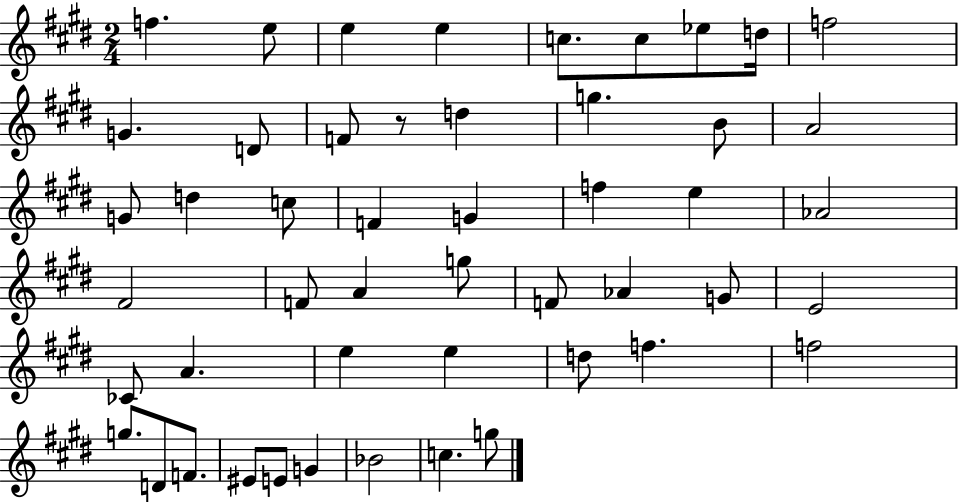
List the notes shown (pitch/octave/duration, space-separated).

F5/q. E5/e E5/q E5/q C5/e. C5/e Eb5/e D5/s F5/h G4/q. D4/e F4/e R/e D5/q G5/q. B4/e A4/h G4/e D5/q C5/e F4/q G4/q F5/q E5/q Ab4/h F#4/h F4/e A4/q G5/e F4/e Ab4/q G4/e E4/h Cb4/e A4/q. E5/q E5/q D5/e F5/q. F5/h G5/e. D4/e F4/e. E#4/e E4/e G4/q Bb4/h C5/q. G5/e